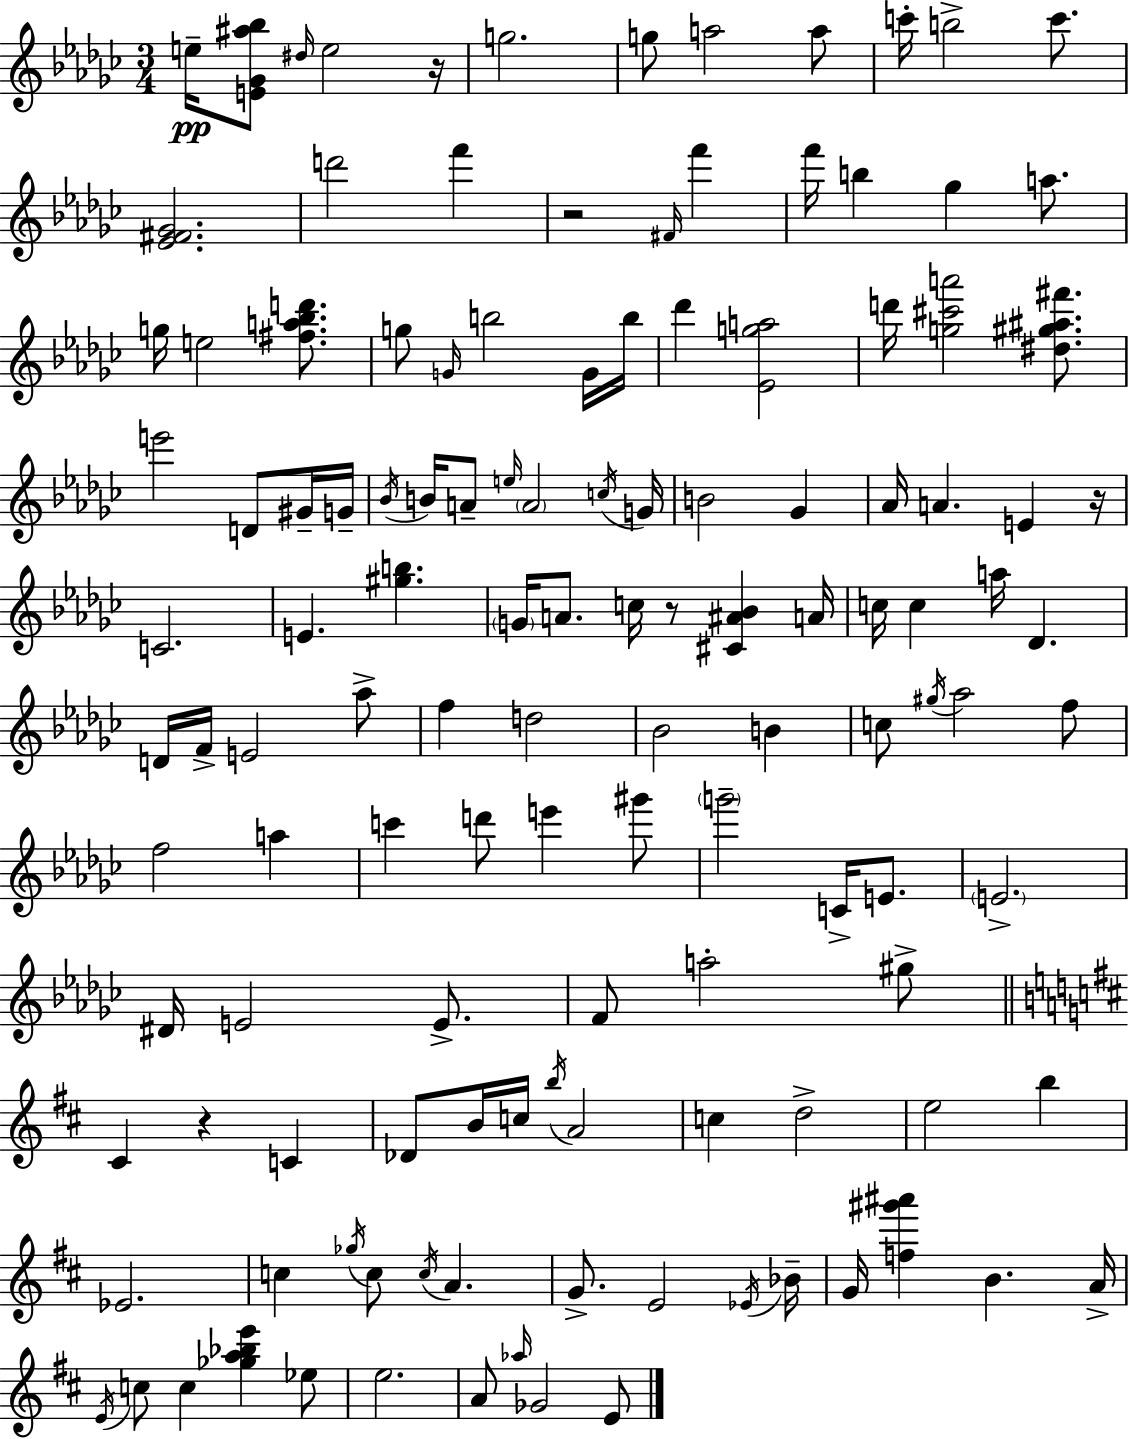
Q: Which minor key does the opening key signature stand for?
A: Eb minor